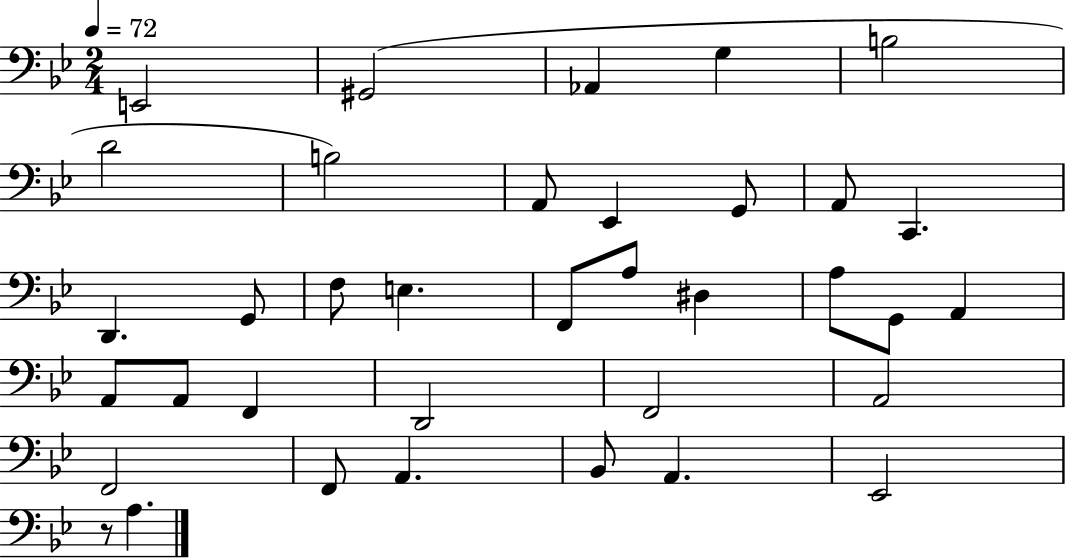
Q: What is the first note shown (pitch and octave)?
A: E2